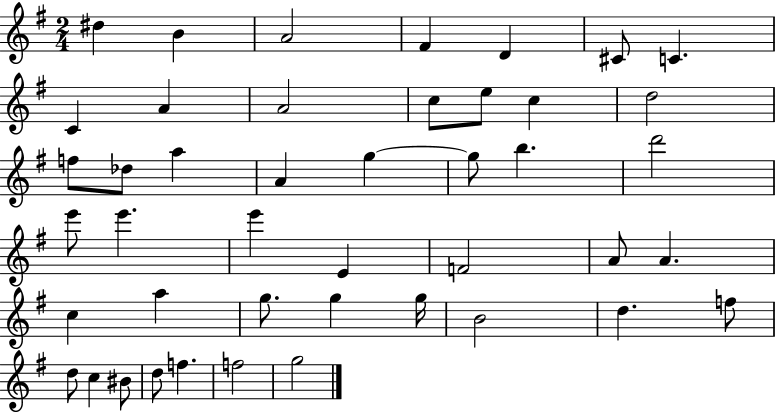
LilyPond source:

{
  \clef treble
  \numericTimeSignature
  \time 2/4
  \key g \major
  dis''4 b'4 | a'2 | fis'4 d'4 | cis'8 c'4. | \break c'4 a'4 | a'2 | c''8 e''8 c''4 | d''2 | \break f''8 des''8 a''4 | a'4 g''4~ | g''8 b''4. | d'''2 | \break e'''8 e'''4. | e'''4 e'4 | f'2 | a'8 a'4. | \break c''4 a''4 | g''8. g''4 g''16 | b'2 | d''4. f''8 | \break d''8 c''4 bis'8 | d''8 f''4. | f''2 | g''2 | \break \bar "|."
}